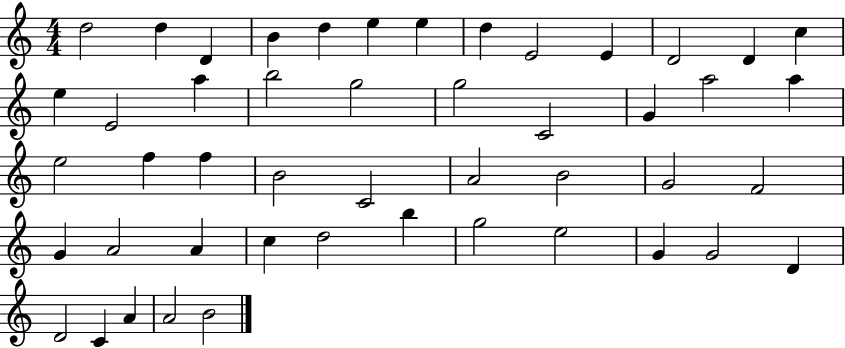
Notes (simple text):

D5/h D5/q D4/q B4/q D5/q E5/q E5/q D5/q E4/h E4/q D4/h D4/q C5/q E5/q E4/h A5/q B5/h G5/h G5/h C4/h G4/q A5/h A5/q E5/h F5/q F5/q B4/h C4/h A4/h B4/h G4/h F4/h G4/q A4/h A4/q C5/q D5/h B5/q G5/h E5/h G4/q G4/h D4/q D4/h C4/q A4/q A4/h B4/h